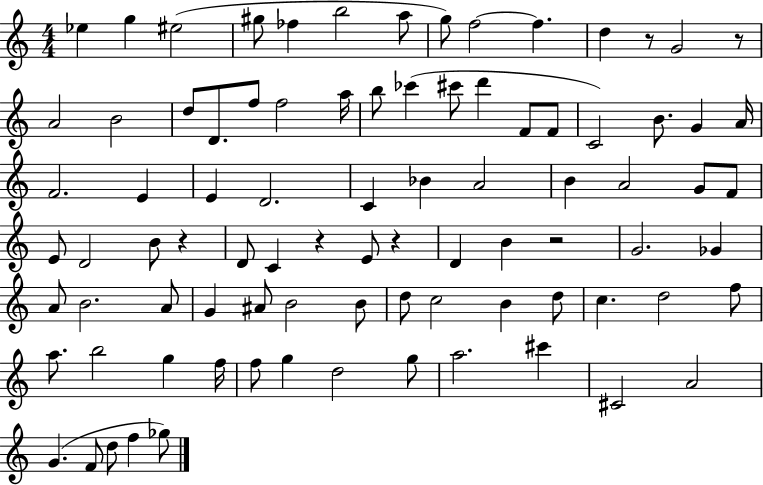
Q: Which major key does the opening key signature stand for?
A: C major